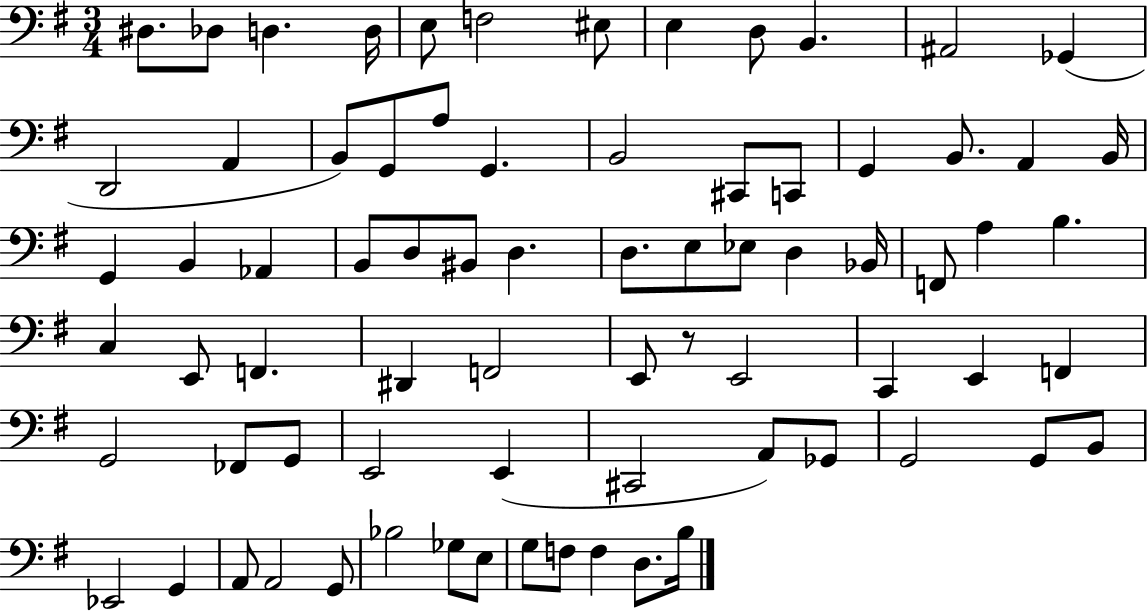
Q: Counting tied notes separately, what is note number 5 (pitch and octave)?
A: E3